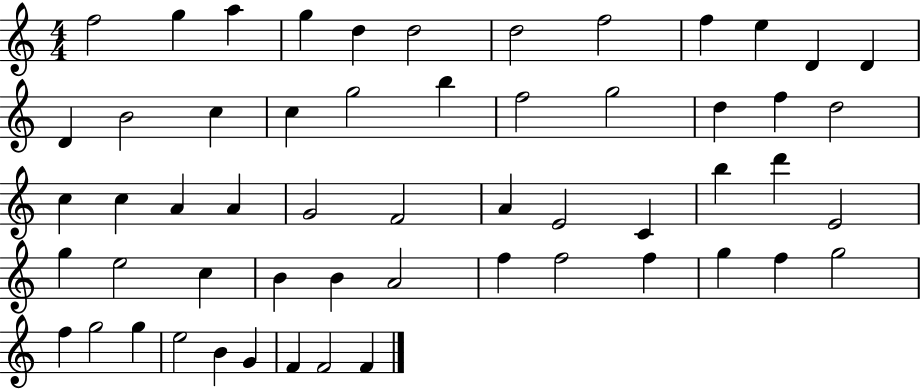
F5/h G5/q A5/q G5/q D5/q D5/h D5/h F5/h F5/q E5/q D4/q D4/q D4/q B4/h C5/q C5/q G5/h B5/q F5/h G5/h D5/q F5/q D5/h C5/q C5/q A4/q A4/q G4/h F4/h A4/q E4/h C4/q B5/q D6/q E4/h G5/q E5/h C5/q B4/q B4/q A4/h F5/q F5/h F5/q G5/q F5/q G5/h F5/q G5/h G5/q E5/h B4/q G4/q F4/q F4/h F4/q